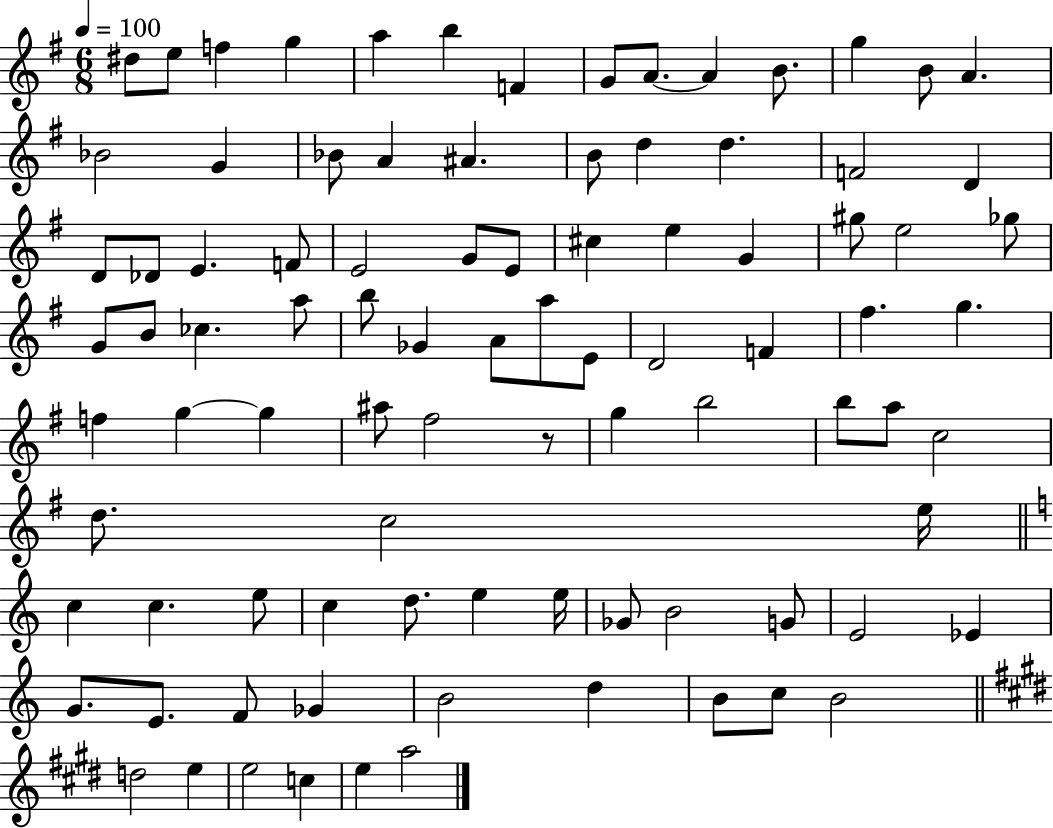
D#5/e E5/e F5/q G5/q A5/q B5/q F4/q G4/e A4/e. A4/q B4/e. G5/q B4/e A4/q. Bb4/h G4/q Bb4/e A4/q A#4/q. B4/e D5/q D5/q. F4/h D4/q D4/e Db4/e E4/q. F4/e E4/h G4/e E4/e C#5/q E5/q G4/q G#5/e E5/h Gb5/e G4/e B4/e Cb5/q. A5/e B5/e Gb4/q A4/e A5/e E4/e D4/h F4/q F#5/q. G5/q. F5/q G5/q G5/q A#5/e F#5/h R/e G5/q B5/h B5/e A5/e C5/h D5/e. C5/h E5/s C5/q C5/q. E5/e C5/q D5/e. E5/q E5/s Gb4/e B4/h G4/e E4/h Eb4/q G4/e. E4/e. F4/e Gb4/q B4/h D5/q B4/e C5/e B4/h D5/h E5/q E5/h C5/q E5/q A5/h